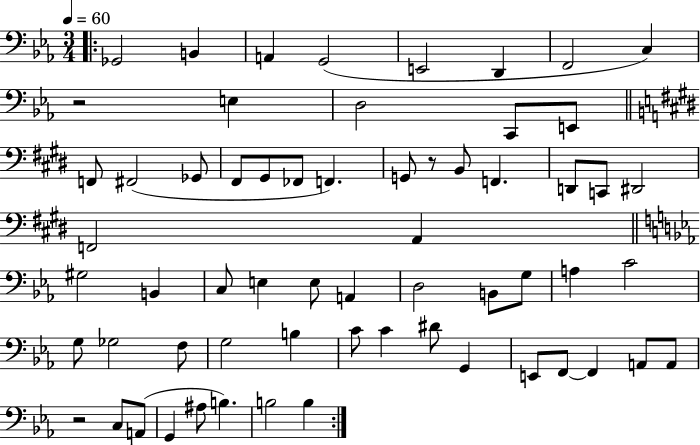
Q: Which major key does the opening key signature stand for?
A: Eb major